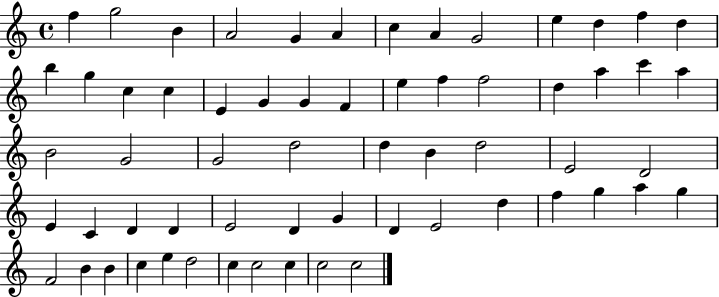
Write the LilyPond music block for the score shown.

{
  \clef treble
  \time 4/4
  \defaultTimeSignature
  \key c \major
  f''4 g''2 b'4 | a'2 g'4 a'4 | c''4 a'4 g'2 | e''4 d''4 f''4 d''4 | \break b''4 g''4 c''4 c''4 | e'4 g'4 g'4 f'4 | e''4 f''4 f''2 | d''4 a''4 c'''4 a''4 | \break b'2 g'2 | g'2 d''2 | d''4 b'4 d''2 | e'2 d'2 | \break e'4 c'4 d'4 d'4 | e'2 d'4 g'4 | d'4 e'2 d''4 | f''4 g''4 a''4 g''4 | \break f'2 b'4 b'4 | c''4 e''4 d''2 | c''4 c''2 c''4 | c''2 c''2 | \break \bar "|."
}